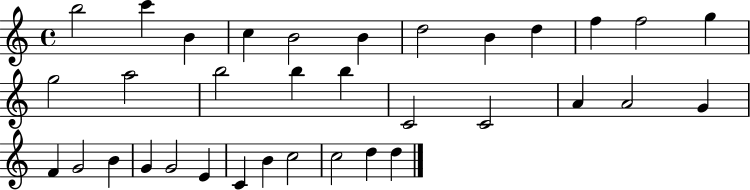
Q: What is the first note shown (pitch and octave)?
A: B5